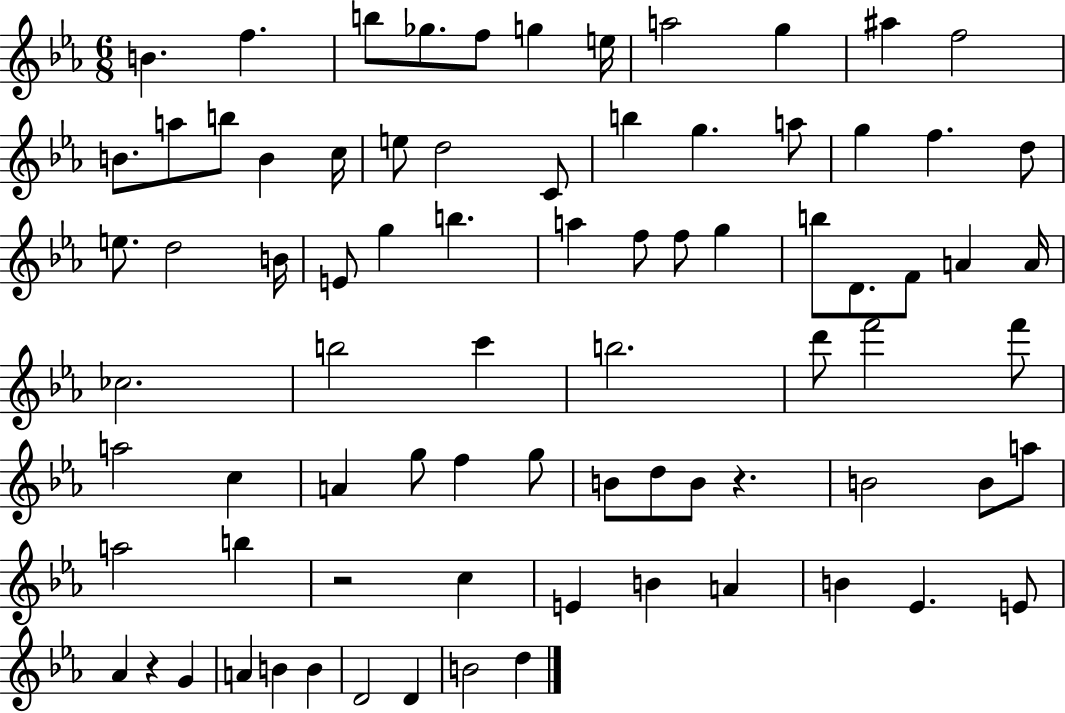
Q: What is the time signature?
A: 6/8